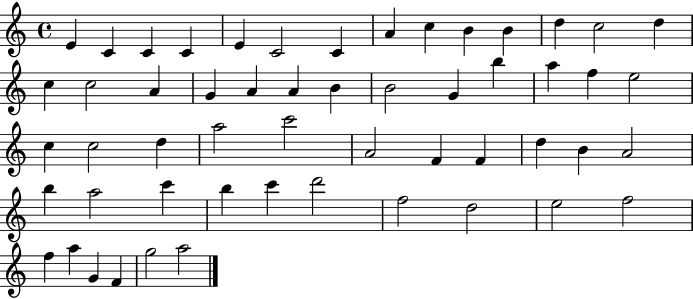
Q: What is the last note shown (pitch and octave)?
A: A5